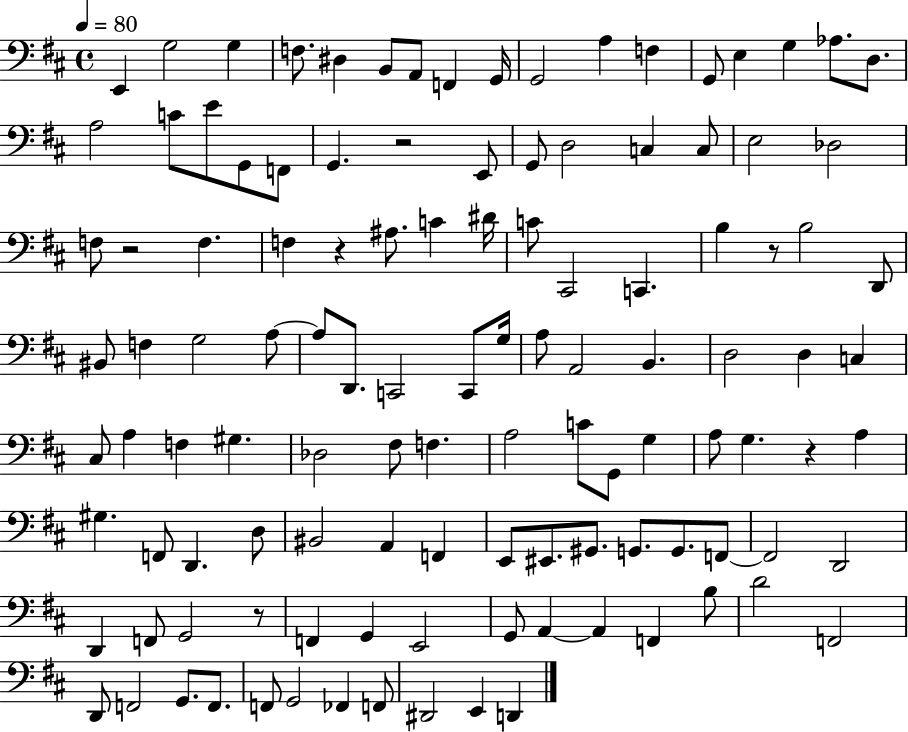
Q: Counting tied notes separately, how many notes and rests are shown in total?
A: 116